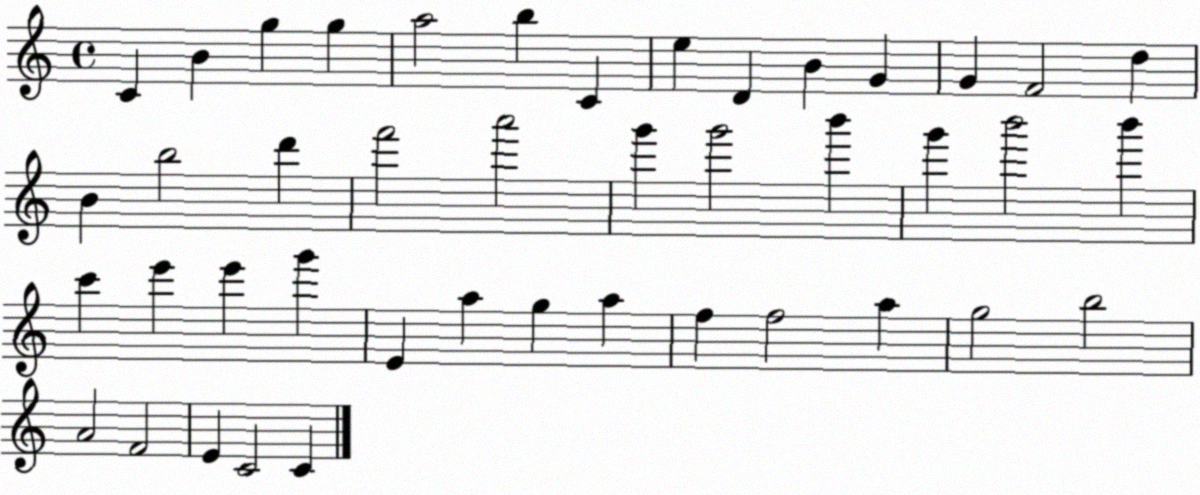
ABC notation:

X:1
T:
M:C
L:1/8
K:C
C2 B2 g2 g2 | a4 b2 C2 | e2 D2 B2 G2 | G2 F4 d2 |
B2 b4 d'2 | f'4 a'4 | g'2 g'4 b'2 | g'2 b'4 b'2 |
c'2 e'2 e'2 g'2 | E2 a2 g2 a2 | f2 f4 a2 | g4 b4 |
A4 F4 | E2 C4 C2 |]